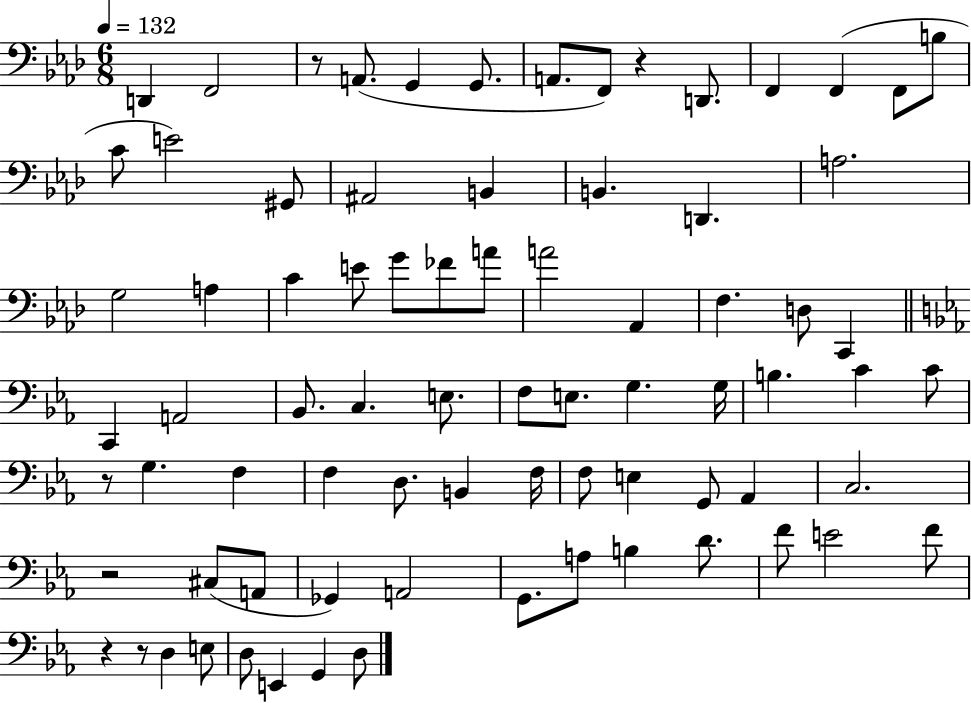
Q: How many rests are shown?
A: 6